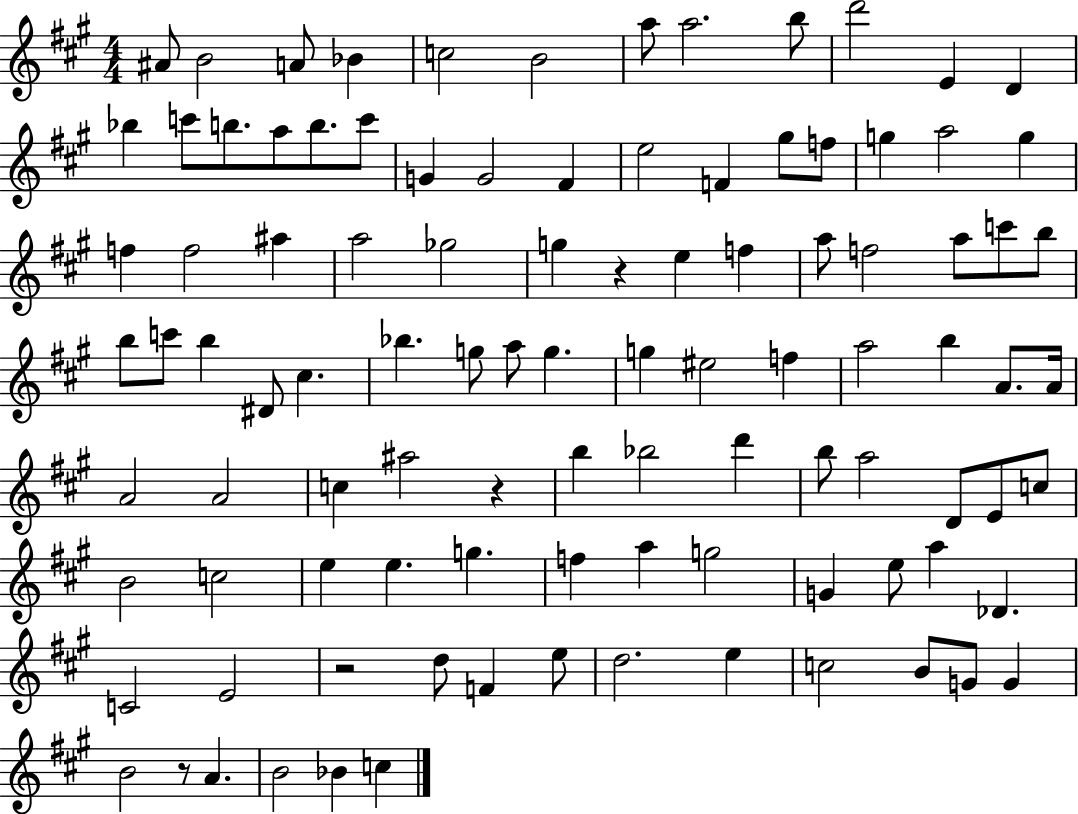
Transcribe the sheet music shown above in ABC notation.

X:1
T:
M:4/4
L:1/8
K:A
^A B4 =A _B2 | =c4 B4 | a a6 b | d'4 E2 D2 |
_b2 =c' =b3/2 a =b3/2 =c' | =G2 =G4 F2 | e4 =F2 g =f | =g2 a4 =g2 |
=f2 =f4 ^a2 | a4 _g4 | =g2 z2 e2 =f2 | a =f4 a =c' b |
b =c' b2 ^D ^c3 | _b3 =g a =g3 | =g2 ^e4 =f2 | a4 b2 A3/2 A/2 |
A4 A4 | =c2 ^a4 z2 | b2 _b4 d'2 | b a4 D E =c |
B4 =c4 | e2 e3 =g3 | =f2 a2 =g4 | =G2 e a2 _D3 |
=C4 E4 | z4 d =F2 e | d6 e2 | =c4 B =G =G2 |
B4 z A3 | B4 _B2 =c2 |]